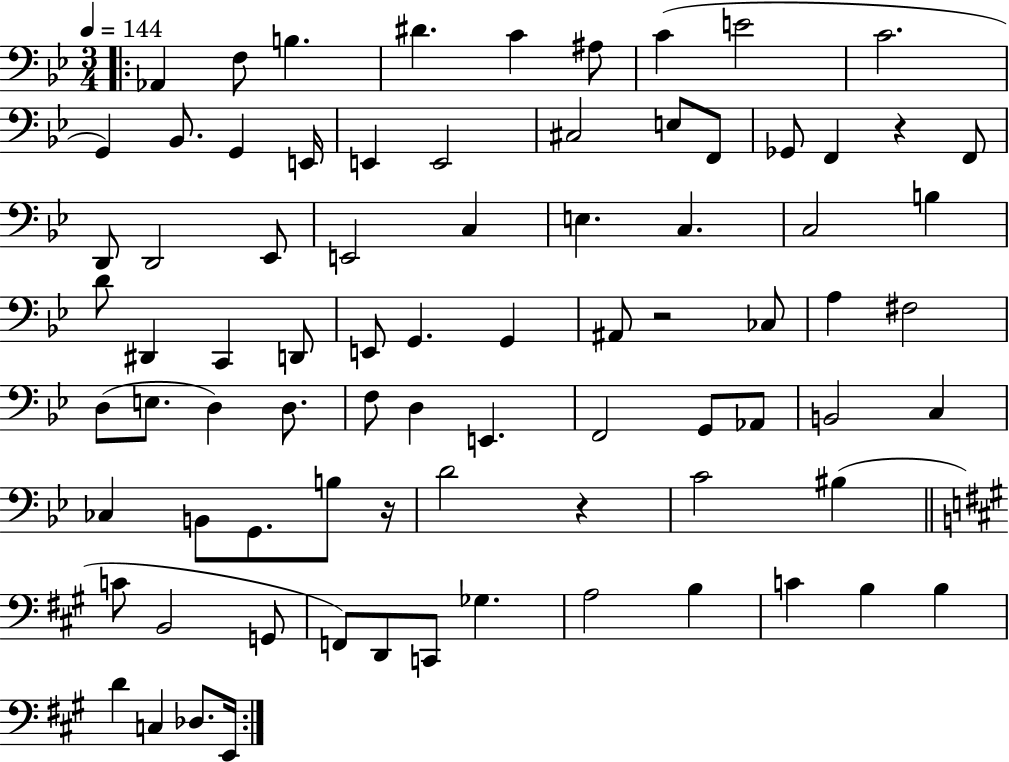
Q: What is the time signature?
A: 3/4